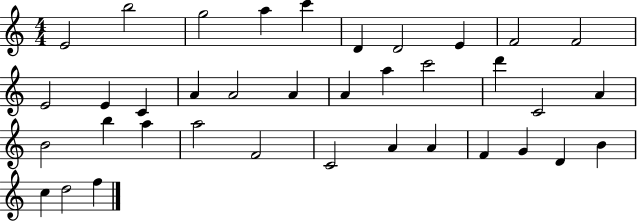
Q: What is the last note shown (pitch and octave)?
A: F5